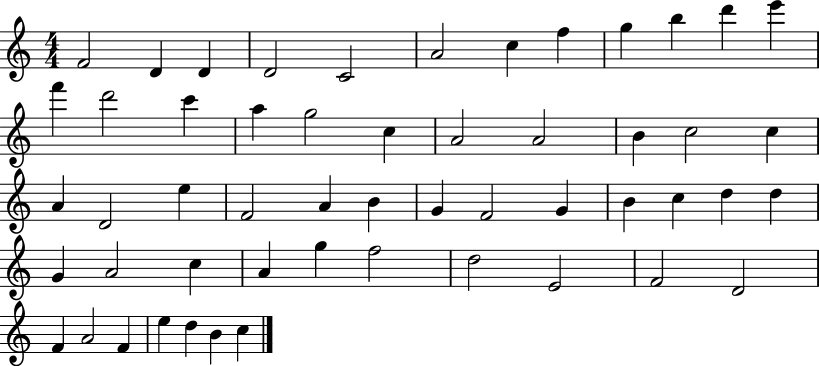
F4/h D4/q D4/q D4/h C4/h A4/h C5/q F5/q G5/q B5/q D6/q E6/q F6/q D6/h C6/q A5/q G5/h C5/q A4/h A4/h B4/q C5/h C5/q A4/q D4/h E5/q F4/h A4/q B4/q G4/q F4/h G4/q B4/q C5/q D5/q D5/q G4/q A4/h C5/q A4/q G5/q F5/h D5/h E4/h F4/h D4/h F4/q A4/h F4/q E5/q D5/q B4/q C5/q